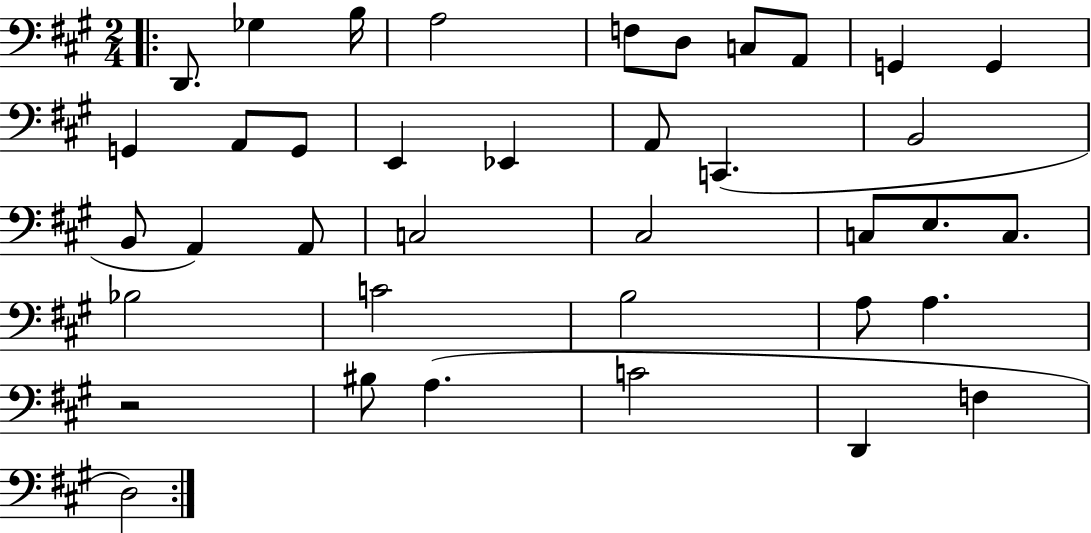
D2/e. Gb3/q B3/s A3/h F3/e D3/e C3/e A2/e G2/q G2/q G2/q A2/e G2/e E2/q Eb2/q A2/e C2/q. B2/h B2/e A2/q A2/e C3/h C#3/h C3/e E3/e. C3/e. Bb3/h C4/h B3/h A3/e A3/q. R/h B#3/e A3/q. C4/h D2/q F3/q D3/h